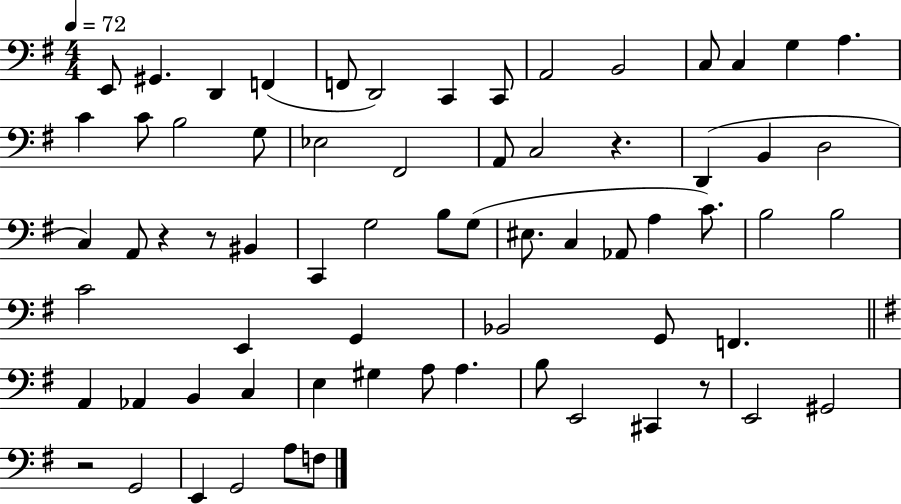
{
  \clef bass
  \numericTimeSignature
  \time 4/4
  \key g \major
  \tempo 4 = 72
  e,8 gis,4. d,4 f,4( | f,8 d,2) c,4 c,8 | a,2 b,2 | c8 c4 g4 a4. | \break c'4 c'8 b2 g8 | ees2 fis,2 | a,8 c2 r4. | d,4( b,4 d2 | \break c4) a,8 r4 r8 bis,4 | c,4 g2 b8 g8( | eis8. c4 aes,8 a4 c'8.) | b2 b2 | \break c'2 e,4 g,4 | bes,2 g,8 f,4. | \bar "||" \break \key g \major a,4 aes,4 b,4 c4 | e4 gis4 a8 a4. | b8 e,2 cis,4 r8 | e,2 gis,2 | \break r2 g,2 | e,4 g,2 a8 f8 | \bar "|."
}